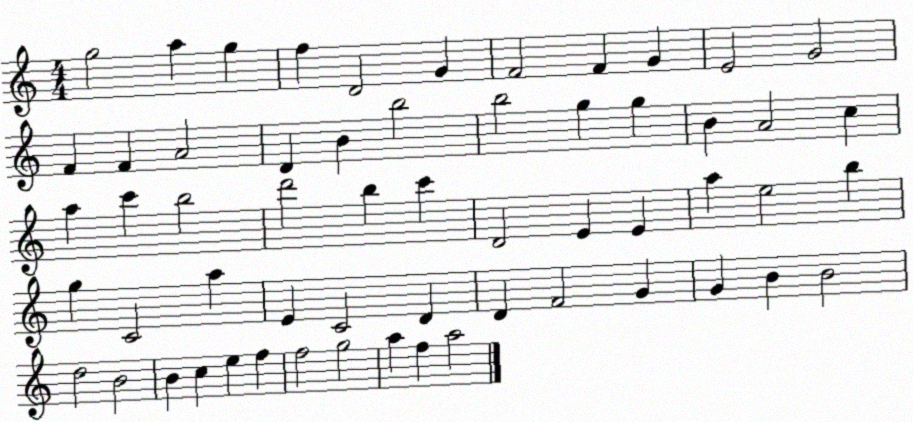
X:1
T:
M:4/4
L:1/8
K:C
g4 a2 g2 | f2 D4 G2 | F4 F2 G2 | E4 G4 |
F2 F2 A4 | D2 B2 b4 | b4 g2 g2 | B2 A4 c2 |
a2 c'2 b4 | d'4 b2 c'2 | D4 E2 E2 | a2 e4 b2 |
g2 C4 a2 | E2 C4 D2 | D2 F4 G2 | G2 B2 B4 |
d4 B4 | B2 c2 e2 f2 | f4 g4 | a2 f2 a4 |]